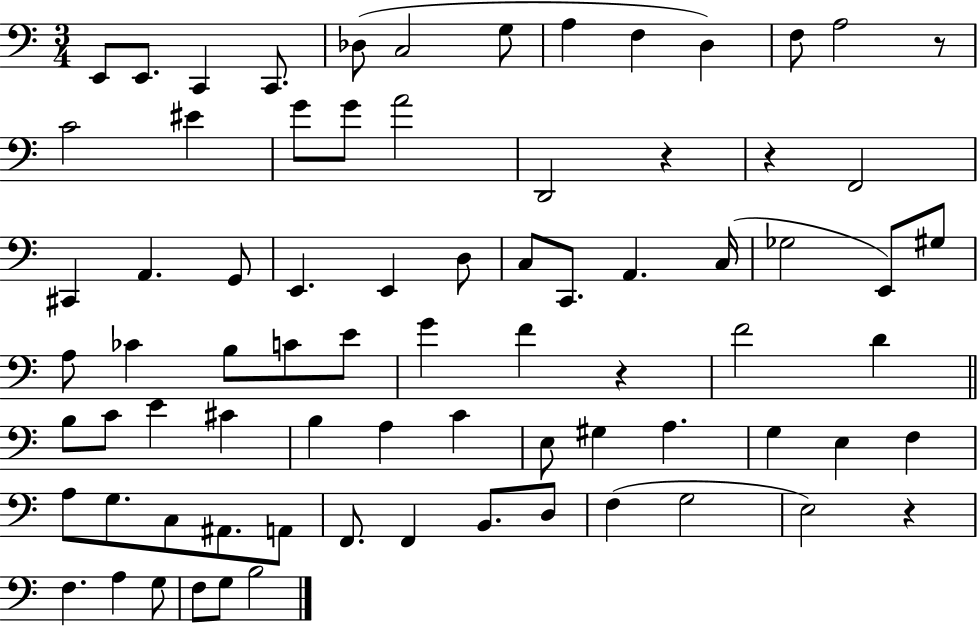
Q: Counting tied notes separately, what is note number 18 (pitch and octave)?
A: D2